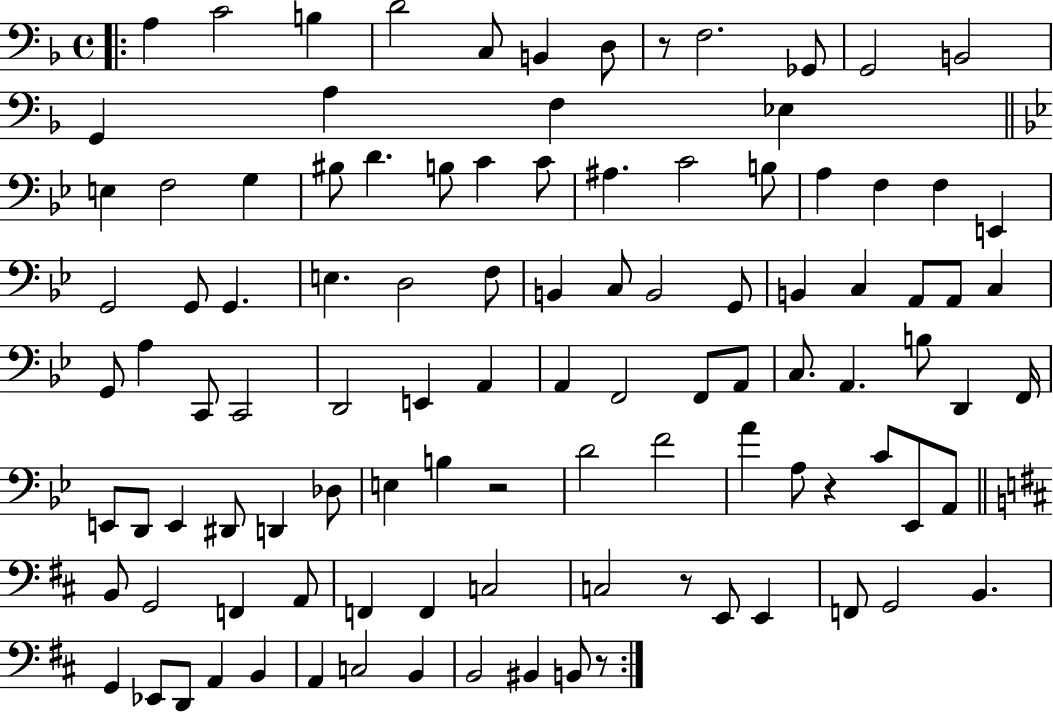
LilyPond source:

{
  \clef bass
  \time 4/4
  \defaultTimeSignature
  \key f \major
  \repeat volta 2 { \bar ".|:" a4 c'2 b4 | d'2 c8 b,4 d8 | r8 f2. ges,8 | g,2 b,2 | \break g,4 a4 f4 ees4 | \bar "||" \break \key g \minor e4 f2 g4 | bis8 d'4. b8 c'4 c'8 | ais4. c'2 b8 | a4 f4 f4 e,4 | \break g,2 g,8 g,4. | e4. d2 f8 | b,4 c8 b,2 g,8 | b,4 c4 a,8 a,8 c4 | \break g,8 a4 c,8 c,2 | d,2 e,4 a,4 | a,4 f,2 f,8 a,8 | c8. a,4. b8 d,4 f,16 | \break e,8 d,8 e,4 dis,8 d,4 des8 | e4 b4 r2 | d'2 f'2 | a'4 a8 r4 c'8 ees,8 a,8 | \break \bar "||" \break \key b \minor b,8 g,2 f,4 a,8 | f,4 f,4 c2 | c2 r8 e,8 e,4 | f,8 g,2 b,4. | \break g,4 ees,8 d,8 a,4 b,4 | a,4 c2 b,4 | b,2 bis,4 b,8 r8 | }
}